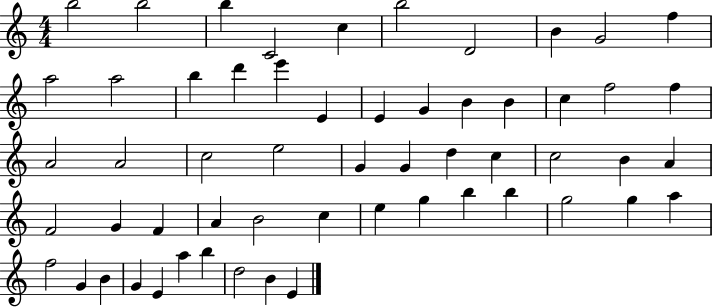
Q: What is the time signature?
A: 4/4